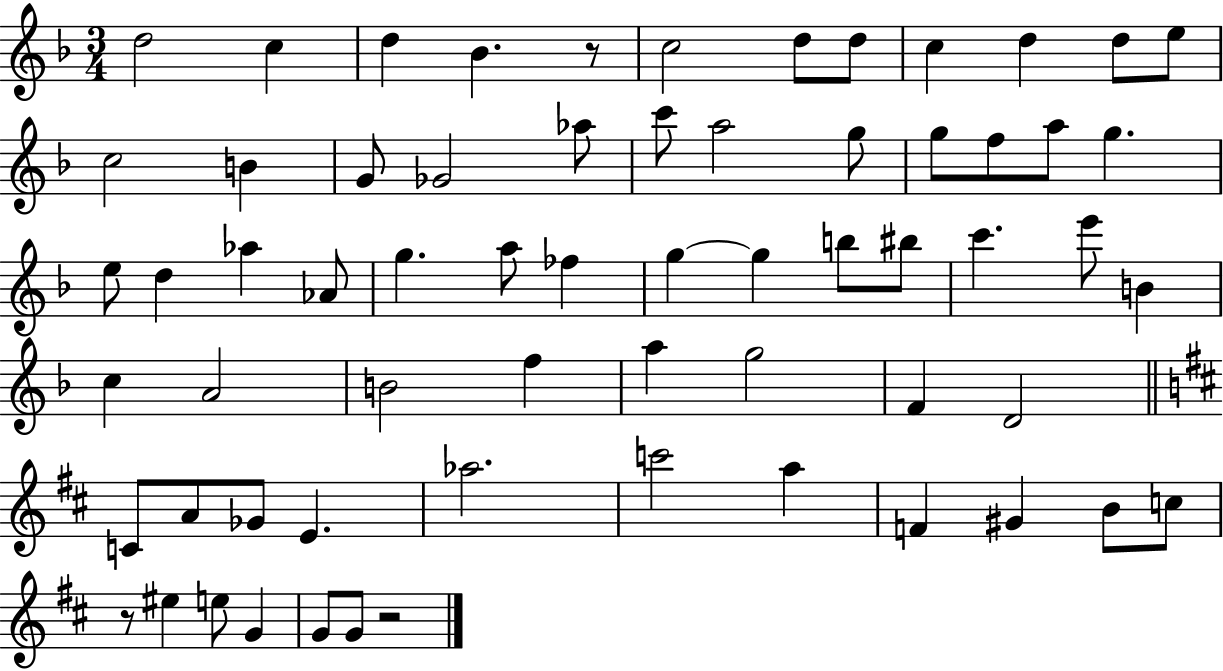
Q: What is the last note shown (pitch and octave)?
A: G4